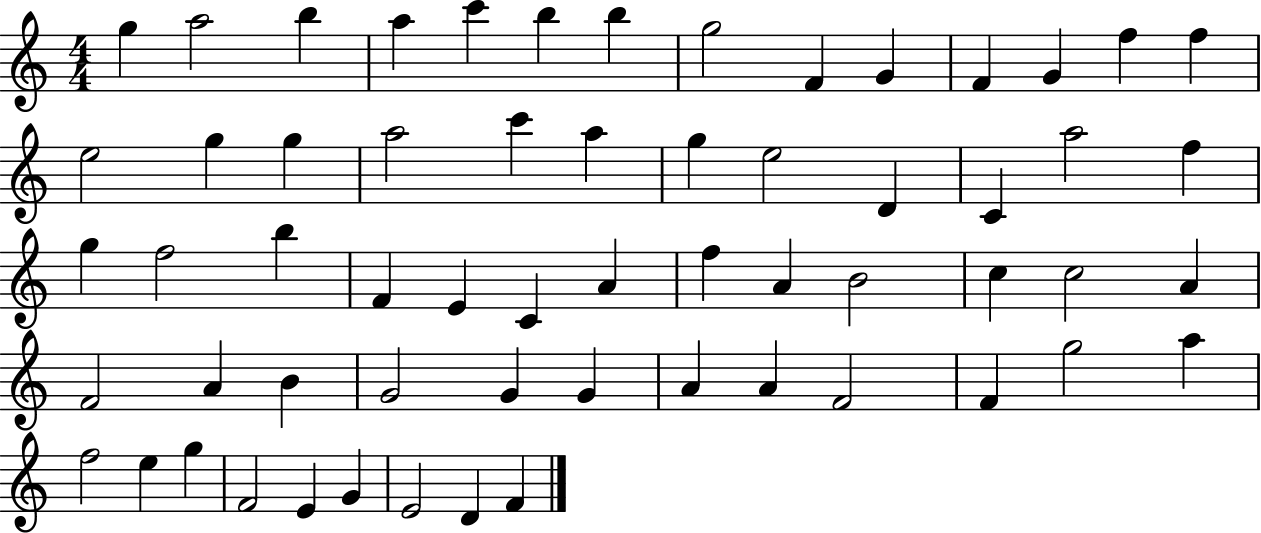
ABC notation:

X:1
T:
M:4/4
L:1/8
K:C
g2 a4 b2 | a2 c'2 b2 b2 | g4 F2 G2 | F2 G2 f2 f2 |
e4 g2 g2 | a4 c'2 a2 | g2 e4 D2 | C2 a4 f2 |
g2 f4 b2 | F2 E2 C2 A2 | f2 A2 B4 | c2 c4 A2 |
F4 A2 B2 | G4 G2 G2 | A2 A2 F4 | F2 g4 a2 |
f4 e2 g2 | F4 E2 G2 | E4 D2 F2 |]